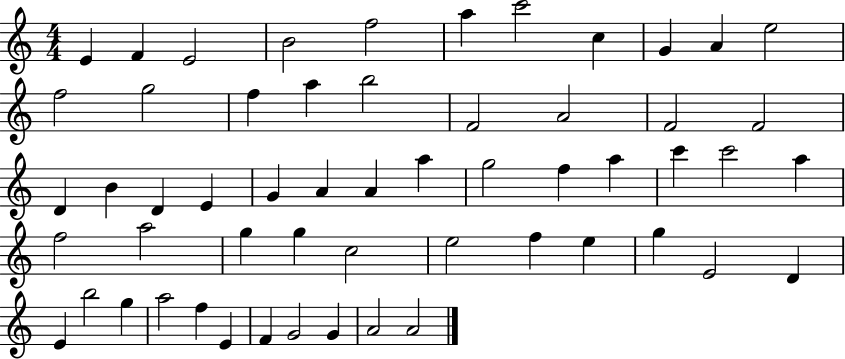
{
  \clef treble
  \numericTimeSignature
  \time 4/4
  \key c \major
  e'4 f'4 e'2 | b'2 f''2 | a''4 c'''2 c''4 | g'4 a'4 e''2 | \break f''2 g''2 | f''4 a''4 b''2 | f'2 a'2 | f'2 f'2 | \break d'4 b'4 d'4 e'4 | g'4 a'4 a'4 a''4 | g''2 f''4 a''4 | c'''4 c'''2 a''4 | \break f''2 a''2 | g''4 g''4 c''2 | e''2 f''4 e''4 | g''4 e'2 d'4 | \break e'4 b''2 g''4 | a''2 f''4 e'4 | f'4 g'2 g'4 | a'2 a'2 | \break \bar "|."
}